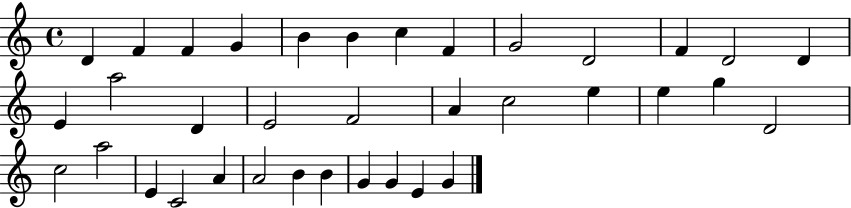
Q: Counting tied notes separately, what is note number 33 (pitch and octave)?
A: G4